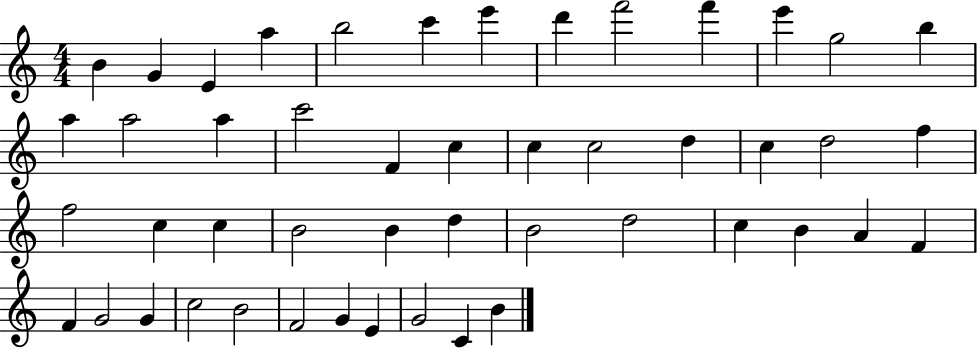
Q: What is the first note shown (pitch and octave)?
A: B4